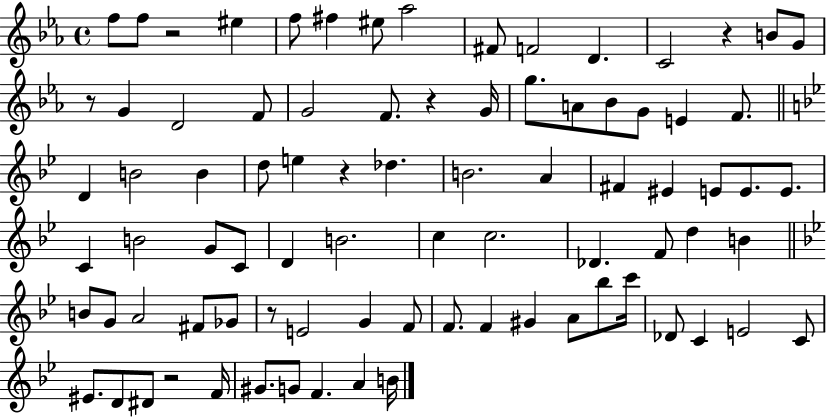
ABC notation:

X:1
T:
M:C
L:1/8
K:Eb
f f z4 ^e2 | f ^f2 ^e a4 | ^F =F4 D3 | C4 z2 =B G |
z G2 D4 F | G4 F3/2 z2 G/2 | g3/2 =A B G =E2 F3/2 ||
K:Bb
D2 =B4 =B2 | d =e2 z2 _d3 | =B6 A2 | ^F2 ^E2 =E =E3/2 =E3/2 |
C2 =B4 G C | D2 =B6 | c2 c6 | _D3 F =d2 =B2 ||
K:Bb
=B G A4 ^F _G | z =E4 G2 F | F3/2 F2 ^G2 A b c'/2 | _D C2 =E4 C |
^E3/2 D ^D z4 F/2 | ^G3/2 =G F3 A2 =B/2 |]